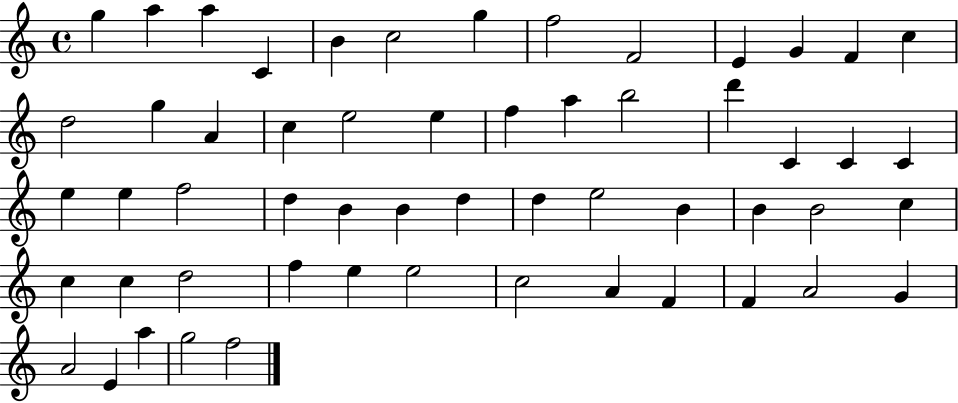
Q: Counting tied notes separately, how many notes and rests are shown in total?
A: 56